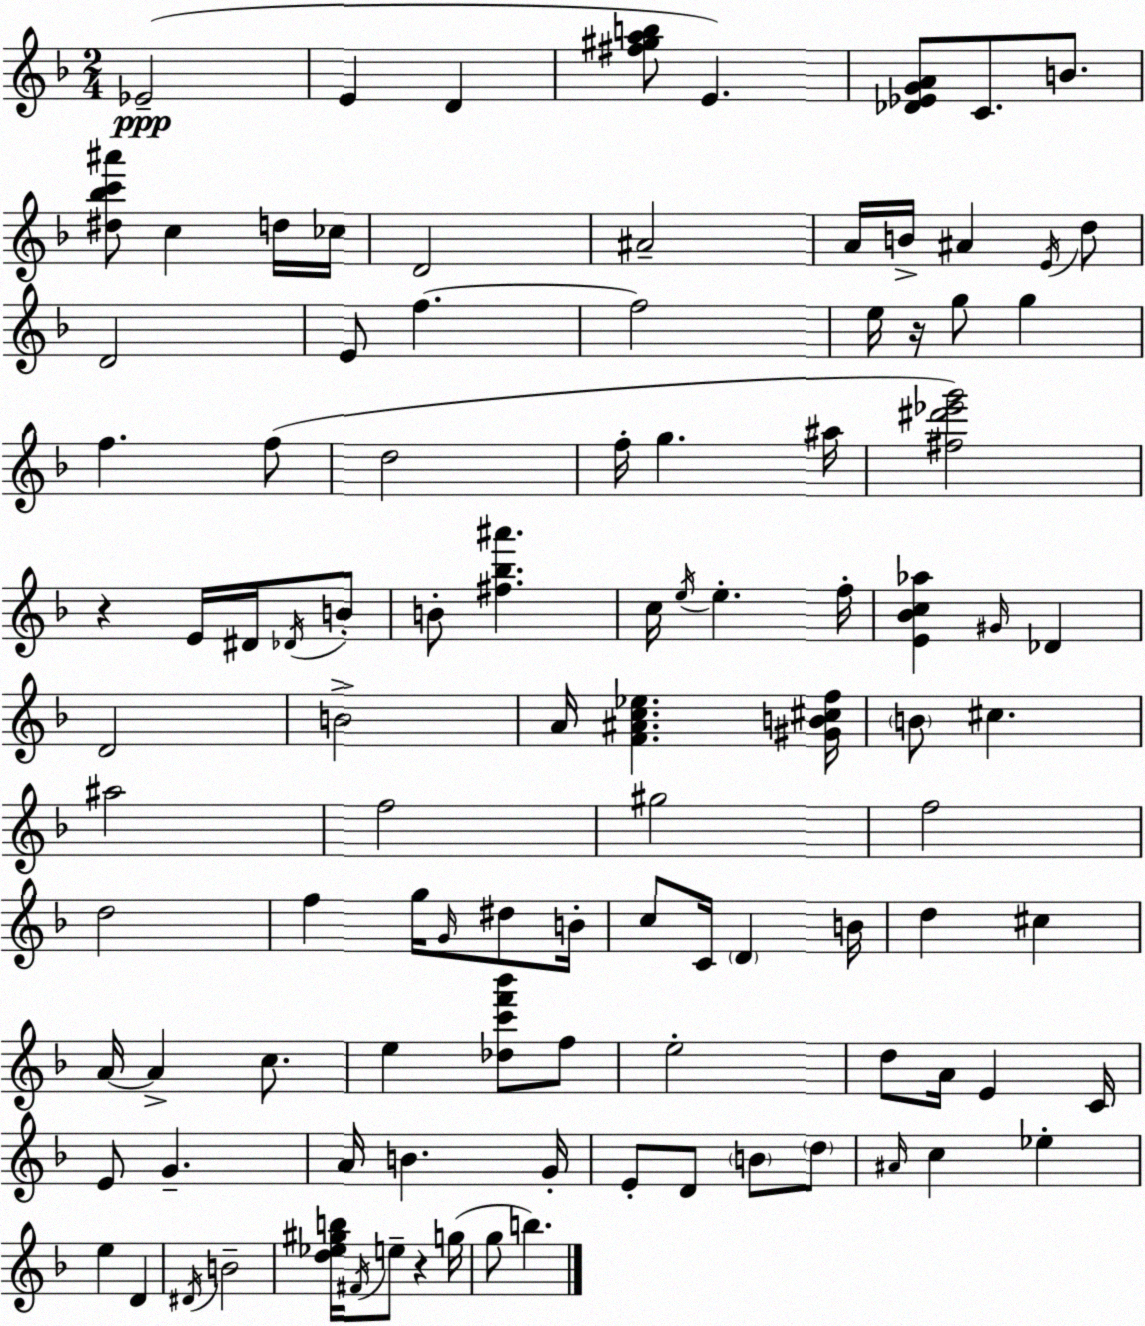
X:1
T:
M:2/4
L:1/8
K:F
(!ppp!!tenuto!_E4 | E2 D2 | [^f^ga=b] E3) | [_D_EGA] C3/2 =B3/2 |
[^dbc'^a'] c2 =d/2 _c/2 | D4 | !tenuto!^A4 | A/2 !accent!=B/2 ^A2 {/E/2} d |
D4 | E f3- | f4 | e/2 z/2 g g2 |
f3 (f | d4 | .f/2 g3 ^a/2 | [^f^d'_e'g']4) |
z2 E/2 ^D/2 {/_D/2} .=B | .=B [^f_b^a']3 | c/2 {/e/2} .e3 .f/2 | [EBc_a]2 {^G/2} _D2 |
D4 | !accent!=B4 | A/2 [F^Ac_e]3 [^G=B^cf]/2 | =B ^c3 |
^a4 | f4 | ^g4 | f4 |
d4 | f2 g/2 {G/2} ^d .=B/2 | c C/2 D2 =B/2 | d2 ^c2 |
A/2- !accent!A2 c3/2 | e2 [_dc'f'b'] f | .e4 | d A/2 E2 C/2 |
E !tenuto!G3 | A/2 =B3 .G/2 | .E D =B d | {^A/2} c2 ._e2 |
e2 D2 | {/^D/2} !tenuto!=B4 | [d_e^g=b]/2 {/^F/2} !tenuto!=e z2 (=g/2 | g =b3) |]